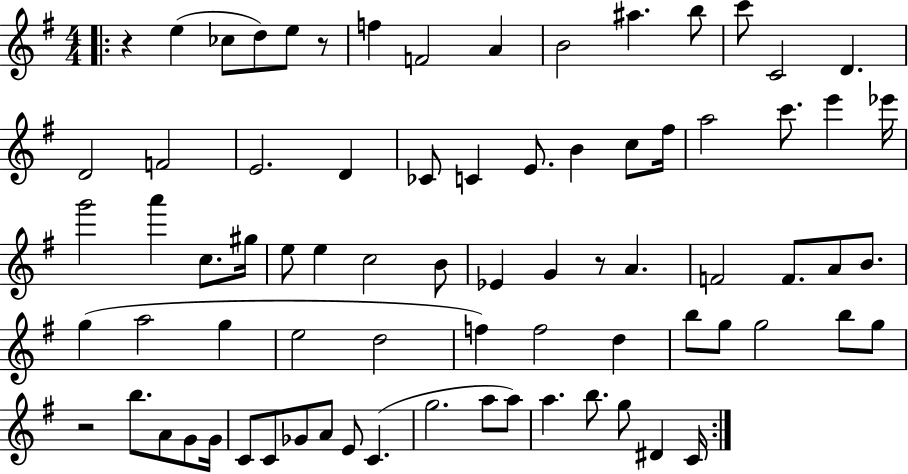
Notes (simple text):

R/q E5/q Cb5/e D5/e E5/e R/e F5/q F4/h A4/q B4/h A#5/q. B5/e C6/e C4/h D4/q. D4/h F4/h E4/h. D4/q Cb4/e C4/q E4/e. B4/q C5/e F#5/s A5/h C6/e. E6/q Eb6/s G6/h A6/q C5/e. G#5/s E5/e E5/q C5/h B4/e Eb4/q G4/q R/e A4/q. F4/h F4/e. A4/e B4/e. G5/q A5/h G5/q E5/h D5/h F5/q F5/h D5/q B5/e G5/e G5/h B5/e G5/e R/h B5/e. A4/e G4/e G4/s C4/e C4/e Gb4/e A4/e E4/e C4/q. G5/h. A5/e A5/e A5/q. B5/e. G5/e D#4/q C4/s